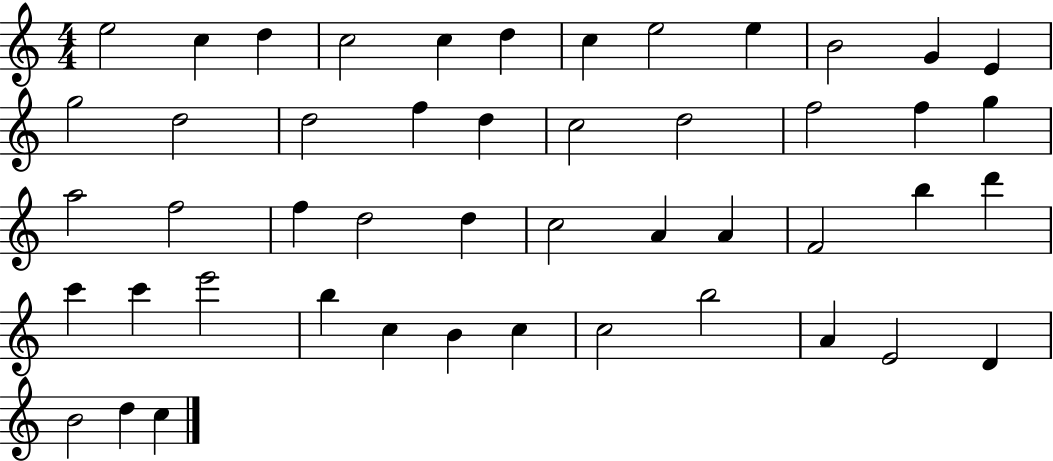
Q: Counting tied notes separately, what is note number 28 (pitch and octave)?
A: C5